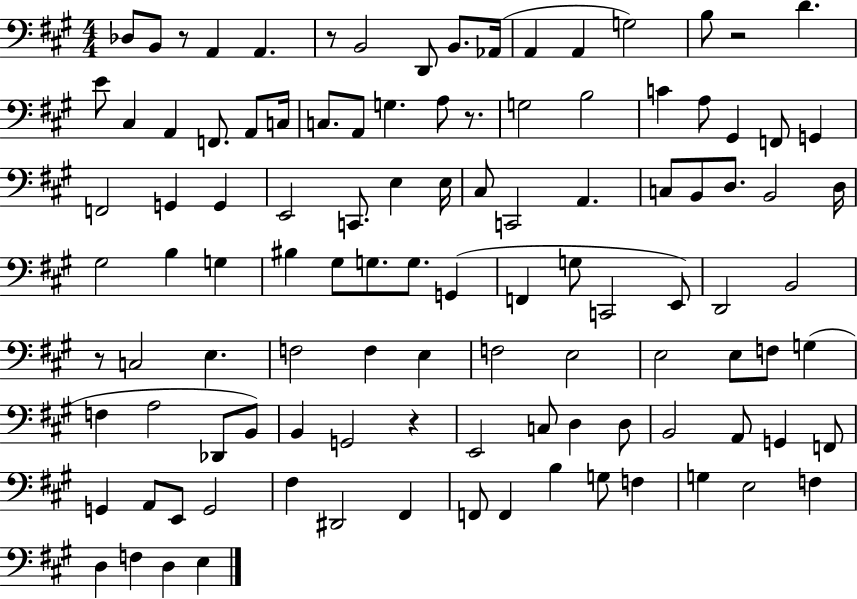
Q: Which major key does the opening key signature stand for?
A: A major